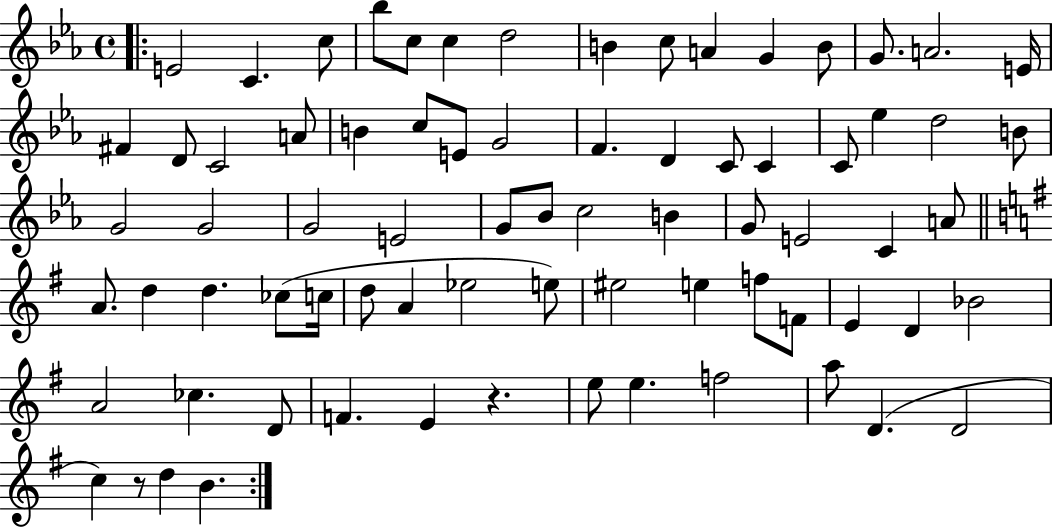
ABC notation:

X:1
T:
M:C
L:1/8
K:Eb
|: =E4 C3 c | b c c2 d4 | =B2 c =A2 G2 =B | G3/2 =A6 =E/2 |
^F2 D C4 =A | =B2 c =E G4 | F3 D2 C C2 | C e2 d4 =B |
G4 G4 | G4 =E4 | G B c4 =B2 | G =E4 C2 =A ||
K:G
A3/2 d2 d3 (_c =c/2 | d A2 _e4 =e) | ^e4 =e2 =f =F | E2 D2 _B4 |
A4 _c3 D | =F3 E2 z3 | e e3 =f4 | a (D3 D4 |
c2) z d2 B3 :|